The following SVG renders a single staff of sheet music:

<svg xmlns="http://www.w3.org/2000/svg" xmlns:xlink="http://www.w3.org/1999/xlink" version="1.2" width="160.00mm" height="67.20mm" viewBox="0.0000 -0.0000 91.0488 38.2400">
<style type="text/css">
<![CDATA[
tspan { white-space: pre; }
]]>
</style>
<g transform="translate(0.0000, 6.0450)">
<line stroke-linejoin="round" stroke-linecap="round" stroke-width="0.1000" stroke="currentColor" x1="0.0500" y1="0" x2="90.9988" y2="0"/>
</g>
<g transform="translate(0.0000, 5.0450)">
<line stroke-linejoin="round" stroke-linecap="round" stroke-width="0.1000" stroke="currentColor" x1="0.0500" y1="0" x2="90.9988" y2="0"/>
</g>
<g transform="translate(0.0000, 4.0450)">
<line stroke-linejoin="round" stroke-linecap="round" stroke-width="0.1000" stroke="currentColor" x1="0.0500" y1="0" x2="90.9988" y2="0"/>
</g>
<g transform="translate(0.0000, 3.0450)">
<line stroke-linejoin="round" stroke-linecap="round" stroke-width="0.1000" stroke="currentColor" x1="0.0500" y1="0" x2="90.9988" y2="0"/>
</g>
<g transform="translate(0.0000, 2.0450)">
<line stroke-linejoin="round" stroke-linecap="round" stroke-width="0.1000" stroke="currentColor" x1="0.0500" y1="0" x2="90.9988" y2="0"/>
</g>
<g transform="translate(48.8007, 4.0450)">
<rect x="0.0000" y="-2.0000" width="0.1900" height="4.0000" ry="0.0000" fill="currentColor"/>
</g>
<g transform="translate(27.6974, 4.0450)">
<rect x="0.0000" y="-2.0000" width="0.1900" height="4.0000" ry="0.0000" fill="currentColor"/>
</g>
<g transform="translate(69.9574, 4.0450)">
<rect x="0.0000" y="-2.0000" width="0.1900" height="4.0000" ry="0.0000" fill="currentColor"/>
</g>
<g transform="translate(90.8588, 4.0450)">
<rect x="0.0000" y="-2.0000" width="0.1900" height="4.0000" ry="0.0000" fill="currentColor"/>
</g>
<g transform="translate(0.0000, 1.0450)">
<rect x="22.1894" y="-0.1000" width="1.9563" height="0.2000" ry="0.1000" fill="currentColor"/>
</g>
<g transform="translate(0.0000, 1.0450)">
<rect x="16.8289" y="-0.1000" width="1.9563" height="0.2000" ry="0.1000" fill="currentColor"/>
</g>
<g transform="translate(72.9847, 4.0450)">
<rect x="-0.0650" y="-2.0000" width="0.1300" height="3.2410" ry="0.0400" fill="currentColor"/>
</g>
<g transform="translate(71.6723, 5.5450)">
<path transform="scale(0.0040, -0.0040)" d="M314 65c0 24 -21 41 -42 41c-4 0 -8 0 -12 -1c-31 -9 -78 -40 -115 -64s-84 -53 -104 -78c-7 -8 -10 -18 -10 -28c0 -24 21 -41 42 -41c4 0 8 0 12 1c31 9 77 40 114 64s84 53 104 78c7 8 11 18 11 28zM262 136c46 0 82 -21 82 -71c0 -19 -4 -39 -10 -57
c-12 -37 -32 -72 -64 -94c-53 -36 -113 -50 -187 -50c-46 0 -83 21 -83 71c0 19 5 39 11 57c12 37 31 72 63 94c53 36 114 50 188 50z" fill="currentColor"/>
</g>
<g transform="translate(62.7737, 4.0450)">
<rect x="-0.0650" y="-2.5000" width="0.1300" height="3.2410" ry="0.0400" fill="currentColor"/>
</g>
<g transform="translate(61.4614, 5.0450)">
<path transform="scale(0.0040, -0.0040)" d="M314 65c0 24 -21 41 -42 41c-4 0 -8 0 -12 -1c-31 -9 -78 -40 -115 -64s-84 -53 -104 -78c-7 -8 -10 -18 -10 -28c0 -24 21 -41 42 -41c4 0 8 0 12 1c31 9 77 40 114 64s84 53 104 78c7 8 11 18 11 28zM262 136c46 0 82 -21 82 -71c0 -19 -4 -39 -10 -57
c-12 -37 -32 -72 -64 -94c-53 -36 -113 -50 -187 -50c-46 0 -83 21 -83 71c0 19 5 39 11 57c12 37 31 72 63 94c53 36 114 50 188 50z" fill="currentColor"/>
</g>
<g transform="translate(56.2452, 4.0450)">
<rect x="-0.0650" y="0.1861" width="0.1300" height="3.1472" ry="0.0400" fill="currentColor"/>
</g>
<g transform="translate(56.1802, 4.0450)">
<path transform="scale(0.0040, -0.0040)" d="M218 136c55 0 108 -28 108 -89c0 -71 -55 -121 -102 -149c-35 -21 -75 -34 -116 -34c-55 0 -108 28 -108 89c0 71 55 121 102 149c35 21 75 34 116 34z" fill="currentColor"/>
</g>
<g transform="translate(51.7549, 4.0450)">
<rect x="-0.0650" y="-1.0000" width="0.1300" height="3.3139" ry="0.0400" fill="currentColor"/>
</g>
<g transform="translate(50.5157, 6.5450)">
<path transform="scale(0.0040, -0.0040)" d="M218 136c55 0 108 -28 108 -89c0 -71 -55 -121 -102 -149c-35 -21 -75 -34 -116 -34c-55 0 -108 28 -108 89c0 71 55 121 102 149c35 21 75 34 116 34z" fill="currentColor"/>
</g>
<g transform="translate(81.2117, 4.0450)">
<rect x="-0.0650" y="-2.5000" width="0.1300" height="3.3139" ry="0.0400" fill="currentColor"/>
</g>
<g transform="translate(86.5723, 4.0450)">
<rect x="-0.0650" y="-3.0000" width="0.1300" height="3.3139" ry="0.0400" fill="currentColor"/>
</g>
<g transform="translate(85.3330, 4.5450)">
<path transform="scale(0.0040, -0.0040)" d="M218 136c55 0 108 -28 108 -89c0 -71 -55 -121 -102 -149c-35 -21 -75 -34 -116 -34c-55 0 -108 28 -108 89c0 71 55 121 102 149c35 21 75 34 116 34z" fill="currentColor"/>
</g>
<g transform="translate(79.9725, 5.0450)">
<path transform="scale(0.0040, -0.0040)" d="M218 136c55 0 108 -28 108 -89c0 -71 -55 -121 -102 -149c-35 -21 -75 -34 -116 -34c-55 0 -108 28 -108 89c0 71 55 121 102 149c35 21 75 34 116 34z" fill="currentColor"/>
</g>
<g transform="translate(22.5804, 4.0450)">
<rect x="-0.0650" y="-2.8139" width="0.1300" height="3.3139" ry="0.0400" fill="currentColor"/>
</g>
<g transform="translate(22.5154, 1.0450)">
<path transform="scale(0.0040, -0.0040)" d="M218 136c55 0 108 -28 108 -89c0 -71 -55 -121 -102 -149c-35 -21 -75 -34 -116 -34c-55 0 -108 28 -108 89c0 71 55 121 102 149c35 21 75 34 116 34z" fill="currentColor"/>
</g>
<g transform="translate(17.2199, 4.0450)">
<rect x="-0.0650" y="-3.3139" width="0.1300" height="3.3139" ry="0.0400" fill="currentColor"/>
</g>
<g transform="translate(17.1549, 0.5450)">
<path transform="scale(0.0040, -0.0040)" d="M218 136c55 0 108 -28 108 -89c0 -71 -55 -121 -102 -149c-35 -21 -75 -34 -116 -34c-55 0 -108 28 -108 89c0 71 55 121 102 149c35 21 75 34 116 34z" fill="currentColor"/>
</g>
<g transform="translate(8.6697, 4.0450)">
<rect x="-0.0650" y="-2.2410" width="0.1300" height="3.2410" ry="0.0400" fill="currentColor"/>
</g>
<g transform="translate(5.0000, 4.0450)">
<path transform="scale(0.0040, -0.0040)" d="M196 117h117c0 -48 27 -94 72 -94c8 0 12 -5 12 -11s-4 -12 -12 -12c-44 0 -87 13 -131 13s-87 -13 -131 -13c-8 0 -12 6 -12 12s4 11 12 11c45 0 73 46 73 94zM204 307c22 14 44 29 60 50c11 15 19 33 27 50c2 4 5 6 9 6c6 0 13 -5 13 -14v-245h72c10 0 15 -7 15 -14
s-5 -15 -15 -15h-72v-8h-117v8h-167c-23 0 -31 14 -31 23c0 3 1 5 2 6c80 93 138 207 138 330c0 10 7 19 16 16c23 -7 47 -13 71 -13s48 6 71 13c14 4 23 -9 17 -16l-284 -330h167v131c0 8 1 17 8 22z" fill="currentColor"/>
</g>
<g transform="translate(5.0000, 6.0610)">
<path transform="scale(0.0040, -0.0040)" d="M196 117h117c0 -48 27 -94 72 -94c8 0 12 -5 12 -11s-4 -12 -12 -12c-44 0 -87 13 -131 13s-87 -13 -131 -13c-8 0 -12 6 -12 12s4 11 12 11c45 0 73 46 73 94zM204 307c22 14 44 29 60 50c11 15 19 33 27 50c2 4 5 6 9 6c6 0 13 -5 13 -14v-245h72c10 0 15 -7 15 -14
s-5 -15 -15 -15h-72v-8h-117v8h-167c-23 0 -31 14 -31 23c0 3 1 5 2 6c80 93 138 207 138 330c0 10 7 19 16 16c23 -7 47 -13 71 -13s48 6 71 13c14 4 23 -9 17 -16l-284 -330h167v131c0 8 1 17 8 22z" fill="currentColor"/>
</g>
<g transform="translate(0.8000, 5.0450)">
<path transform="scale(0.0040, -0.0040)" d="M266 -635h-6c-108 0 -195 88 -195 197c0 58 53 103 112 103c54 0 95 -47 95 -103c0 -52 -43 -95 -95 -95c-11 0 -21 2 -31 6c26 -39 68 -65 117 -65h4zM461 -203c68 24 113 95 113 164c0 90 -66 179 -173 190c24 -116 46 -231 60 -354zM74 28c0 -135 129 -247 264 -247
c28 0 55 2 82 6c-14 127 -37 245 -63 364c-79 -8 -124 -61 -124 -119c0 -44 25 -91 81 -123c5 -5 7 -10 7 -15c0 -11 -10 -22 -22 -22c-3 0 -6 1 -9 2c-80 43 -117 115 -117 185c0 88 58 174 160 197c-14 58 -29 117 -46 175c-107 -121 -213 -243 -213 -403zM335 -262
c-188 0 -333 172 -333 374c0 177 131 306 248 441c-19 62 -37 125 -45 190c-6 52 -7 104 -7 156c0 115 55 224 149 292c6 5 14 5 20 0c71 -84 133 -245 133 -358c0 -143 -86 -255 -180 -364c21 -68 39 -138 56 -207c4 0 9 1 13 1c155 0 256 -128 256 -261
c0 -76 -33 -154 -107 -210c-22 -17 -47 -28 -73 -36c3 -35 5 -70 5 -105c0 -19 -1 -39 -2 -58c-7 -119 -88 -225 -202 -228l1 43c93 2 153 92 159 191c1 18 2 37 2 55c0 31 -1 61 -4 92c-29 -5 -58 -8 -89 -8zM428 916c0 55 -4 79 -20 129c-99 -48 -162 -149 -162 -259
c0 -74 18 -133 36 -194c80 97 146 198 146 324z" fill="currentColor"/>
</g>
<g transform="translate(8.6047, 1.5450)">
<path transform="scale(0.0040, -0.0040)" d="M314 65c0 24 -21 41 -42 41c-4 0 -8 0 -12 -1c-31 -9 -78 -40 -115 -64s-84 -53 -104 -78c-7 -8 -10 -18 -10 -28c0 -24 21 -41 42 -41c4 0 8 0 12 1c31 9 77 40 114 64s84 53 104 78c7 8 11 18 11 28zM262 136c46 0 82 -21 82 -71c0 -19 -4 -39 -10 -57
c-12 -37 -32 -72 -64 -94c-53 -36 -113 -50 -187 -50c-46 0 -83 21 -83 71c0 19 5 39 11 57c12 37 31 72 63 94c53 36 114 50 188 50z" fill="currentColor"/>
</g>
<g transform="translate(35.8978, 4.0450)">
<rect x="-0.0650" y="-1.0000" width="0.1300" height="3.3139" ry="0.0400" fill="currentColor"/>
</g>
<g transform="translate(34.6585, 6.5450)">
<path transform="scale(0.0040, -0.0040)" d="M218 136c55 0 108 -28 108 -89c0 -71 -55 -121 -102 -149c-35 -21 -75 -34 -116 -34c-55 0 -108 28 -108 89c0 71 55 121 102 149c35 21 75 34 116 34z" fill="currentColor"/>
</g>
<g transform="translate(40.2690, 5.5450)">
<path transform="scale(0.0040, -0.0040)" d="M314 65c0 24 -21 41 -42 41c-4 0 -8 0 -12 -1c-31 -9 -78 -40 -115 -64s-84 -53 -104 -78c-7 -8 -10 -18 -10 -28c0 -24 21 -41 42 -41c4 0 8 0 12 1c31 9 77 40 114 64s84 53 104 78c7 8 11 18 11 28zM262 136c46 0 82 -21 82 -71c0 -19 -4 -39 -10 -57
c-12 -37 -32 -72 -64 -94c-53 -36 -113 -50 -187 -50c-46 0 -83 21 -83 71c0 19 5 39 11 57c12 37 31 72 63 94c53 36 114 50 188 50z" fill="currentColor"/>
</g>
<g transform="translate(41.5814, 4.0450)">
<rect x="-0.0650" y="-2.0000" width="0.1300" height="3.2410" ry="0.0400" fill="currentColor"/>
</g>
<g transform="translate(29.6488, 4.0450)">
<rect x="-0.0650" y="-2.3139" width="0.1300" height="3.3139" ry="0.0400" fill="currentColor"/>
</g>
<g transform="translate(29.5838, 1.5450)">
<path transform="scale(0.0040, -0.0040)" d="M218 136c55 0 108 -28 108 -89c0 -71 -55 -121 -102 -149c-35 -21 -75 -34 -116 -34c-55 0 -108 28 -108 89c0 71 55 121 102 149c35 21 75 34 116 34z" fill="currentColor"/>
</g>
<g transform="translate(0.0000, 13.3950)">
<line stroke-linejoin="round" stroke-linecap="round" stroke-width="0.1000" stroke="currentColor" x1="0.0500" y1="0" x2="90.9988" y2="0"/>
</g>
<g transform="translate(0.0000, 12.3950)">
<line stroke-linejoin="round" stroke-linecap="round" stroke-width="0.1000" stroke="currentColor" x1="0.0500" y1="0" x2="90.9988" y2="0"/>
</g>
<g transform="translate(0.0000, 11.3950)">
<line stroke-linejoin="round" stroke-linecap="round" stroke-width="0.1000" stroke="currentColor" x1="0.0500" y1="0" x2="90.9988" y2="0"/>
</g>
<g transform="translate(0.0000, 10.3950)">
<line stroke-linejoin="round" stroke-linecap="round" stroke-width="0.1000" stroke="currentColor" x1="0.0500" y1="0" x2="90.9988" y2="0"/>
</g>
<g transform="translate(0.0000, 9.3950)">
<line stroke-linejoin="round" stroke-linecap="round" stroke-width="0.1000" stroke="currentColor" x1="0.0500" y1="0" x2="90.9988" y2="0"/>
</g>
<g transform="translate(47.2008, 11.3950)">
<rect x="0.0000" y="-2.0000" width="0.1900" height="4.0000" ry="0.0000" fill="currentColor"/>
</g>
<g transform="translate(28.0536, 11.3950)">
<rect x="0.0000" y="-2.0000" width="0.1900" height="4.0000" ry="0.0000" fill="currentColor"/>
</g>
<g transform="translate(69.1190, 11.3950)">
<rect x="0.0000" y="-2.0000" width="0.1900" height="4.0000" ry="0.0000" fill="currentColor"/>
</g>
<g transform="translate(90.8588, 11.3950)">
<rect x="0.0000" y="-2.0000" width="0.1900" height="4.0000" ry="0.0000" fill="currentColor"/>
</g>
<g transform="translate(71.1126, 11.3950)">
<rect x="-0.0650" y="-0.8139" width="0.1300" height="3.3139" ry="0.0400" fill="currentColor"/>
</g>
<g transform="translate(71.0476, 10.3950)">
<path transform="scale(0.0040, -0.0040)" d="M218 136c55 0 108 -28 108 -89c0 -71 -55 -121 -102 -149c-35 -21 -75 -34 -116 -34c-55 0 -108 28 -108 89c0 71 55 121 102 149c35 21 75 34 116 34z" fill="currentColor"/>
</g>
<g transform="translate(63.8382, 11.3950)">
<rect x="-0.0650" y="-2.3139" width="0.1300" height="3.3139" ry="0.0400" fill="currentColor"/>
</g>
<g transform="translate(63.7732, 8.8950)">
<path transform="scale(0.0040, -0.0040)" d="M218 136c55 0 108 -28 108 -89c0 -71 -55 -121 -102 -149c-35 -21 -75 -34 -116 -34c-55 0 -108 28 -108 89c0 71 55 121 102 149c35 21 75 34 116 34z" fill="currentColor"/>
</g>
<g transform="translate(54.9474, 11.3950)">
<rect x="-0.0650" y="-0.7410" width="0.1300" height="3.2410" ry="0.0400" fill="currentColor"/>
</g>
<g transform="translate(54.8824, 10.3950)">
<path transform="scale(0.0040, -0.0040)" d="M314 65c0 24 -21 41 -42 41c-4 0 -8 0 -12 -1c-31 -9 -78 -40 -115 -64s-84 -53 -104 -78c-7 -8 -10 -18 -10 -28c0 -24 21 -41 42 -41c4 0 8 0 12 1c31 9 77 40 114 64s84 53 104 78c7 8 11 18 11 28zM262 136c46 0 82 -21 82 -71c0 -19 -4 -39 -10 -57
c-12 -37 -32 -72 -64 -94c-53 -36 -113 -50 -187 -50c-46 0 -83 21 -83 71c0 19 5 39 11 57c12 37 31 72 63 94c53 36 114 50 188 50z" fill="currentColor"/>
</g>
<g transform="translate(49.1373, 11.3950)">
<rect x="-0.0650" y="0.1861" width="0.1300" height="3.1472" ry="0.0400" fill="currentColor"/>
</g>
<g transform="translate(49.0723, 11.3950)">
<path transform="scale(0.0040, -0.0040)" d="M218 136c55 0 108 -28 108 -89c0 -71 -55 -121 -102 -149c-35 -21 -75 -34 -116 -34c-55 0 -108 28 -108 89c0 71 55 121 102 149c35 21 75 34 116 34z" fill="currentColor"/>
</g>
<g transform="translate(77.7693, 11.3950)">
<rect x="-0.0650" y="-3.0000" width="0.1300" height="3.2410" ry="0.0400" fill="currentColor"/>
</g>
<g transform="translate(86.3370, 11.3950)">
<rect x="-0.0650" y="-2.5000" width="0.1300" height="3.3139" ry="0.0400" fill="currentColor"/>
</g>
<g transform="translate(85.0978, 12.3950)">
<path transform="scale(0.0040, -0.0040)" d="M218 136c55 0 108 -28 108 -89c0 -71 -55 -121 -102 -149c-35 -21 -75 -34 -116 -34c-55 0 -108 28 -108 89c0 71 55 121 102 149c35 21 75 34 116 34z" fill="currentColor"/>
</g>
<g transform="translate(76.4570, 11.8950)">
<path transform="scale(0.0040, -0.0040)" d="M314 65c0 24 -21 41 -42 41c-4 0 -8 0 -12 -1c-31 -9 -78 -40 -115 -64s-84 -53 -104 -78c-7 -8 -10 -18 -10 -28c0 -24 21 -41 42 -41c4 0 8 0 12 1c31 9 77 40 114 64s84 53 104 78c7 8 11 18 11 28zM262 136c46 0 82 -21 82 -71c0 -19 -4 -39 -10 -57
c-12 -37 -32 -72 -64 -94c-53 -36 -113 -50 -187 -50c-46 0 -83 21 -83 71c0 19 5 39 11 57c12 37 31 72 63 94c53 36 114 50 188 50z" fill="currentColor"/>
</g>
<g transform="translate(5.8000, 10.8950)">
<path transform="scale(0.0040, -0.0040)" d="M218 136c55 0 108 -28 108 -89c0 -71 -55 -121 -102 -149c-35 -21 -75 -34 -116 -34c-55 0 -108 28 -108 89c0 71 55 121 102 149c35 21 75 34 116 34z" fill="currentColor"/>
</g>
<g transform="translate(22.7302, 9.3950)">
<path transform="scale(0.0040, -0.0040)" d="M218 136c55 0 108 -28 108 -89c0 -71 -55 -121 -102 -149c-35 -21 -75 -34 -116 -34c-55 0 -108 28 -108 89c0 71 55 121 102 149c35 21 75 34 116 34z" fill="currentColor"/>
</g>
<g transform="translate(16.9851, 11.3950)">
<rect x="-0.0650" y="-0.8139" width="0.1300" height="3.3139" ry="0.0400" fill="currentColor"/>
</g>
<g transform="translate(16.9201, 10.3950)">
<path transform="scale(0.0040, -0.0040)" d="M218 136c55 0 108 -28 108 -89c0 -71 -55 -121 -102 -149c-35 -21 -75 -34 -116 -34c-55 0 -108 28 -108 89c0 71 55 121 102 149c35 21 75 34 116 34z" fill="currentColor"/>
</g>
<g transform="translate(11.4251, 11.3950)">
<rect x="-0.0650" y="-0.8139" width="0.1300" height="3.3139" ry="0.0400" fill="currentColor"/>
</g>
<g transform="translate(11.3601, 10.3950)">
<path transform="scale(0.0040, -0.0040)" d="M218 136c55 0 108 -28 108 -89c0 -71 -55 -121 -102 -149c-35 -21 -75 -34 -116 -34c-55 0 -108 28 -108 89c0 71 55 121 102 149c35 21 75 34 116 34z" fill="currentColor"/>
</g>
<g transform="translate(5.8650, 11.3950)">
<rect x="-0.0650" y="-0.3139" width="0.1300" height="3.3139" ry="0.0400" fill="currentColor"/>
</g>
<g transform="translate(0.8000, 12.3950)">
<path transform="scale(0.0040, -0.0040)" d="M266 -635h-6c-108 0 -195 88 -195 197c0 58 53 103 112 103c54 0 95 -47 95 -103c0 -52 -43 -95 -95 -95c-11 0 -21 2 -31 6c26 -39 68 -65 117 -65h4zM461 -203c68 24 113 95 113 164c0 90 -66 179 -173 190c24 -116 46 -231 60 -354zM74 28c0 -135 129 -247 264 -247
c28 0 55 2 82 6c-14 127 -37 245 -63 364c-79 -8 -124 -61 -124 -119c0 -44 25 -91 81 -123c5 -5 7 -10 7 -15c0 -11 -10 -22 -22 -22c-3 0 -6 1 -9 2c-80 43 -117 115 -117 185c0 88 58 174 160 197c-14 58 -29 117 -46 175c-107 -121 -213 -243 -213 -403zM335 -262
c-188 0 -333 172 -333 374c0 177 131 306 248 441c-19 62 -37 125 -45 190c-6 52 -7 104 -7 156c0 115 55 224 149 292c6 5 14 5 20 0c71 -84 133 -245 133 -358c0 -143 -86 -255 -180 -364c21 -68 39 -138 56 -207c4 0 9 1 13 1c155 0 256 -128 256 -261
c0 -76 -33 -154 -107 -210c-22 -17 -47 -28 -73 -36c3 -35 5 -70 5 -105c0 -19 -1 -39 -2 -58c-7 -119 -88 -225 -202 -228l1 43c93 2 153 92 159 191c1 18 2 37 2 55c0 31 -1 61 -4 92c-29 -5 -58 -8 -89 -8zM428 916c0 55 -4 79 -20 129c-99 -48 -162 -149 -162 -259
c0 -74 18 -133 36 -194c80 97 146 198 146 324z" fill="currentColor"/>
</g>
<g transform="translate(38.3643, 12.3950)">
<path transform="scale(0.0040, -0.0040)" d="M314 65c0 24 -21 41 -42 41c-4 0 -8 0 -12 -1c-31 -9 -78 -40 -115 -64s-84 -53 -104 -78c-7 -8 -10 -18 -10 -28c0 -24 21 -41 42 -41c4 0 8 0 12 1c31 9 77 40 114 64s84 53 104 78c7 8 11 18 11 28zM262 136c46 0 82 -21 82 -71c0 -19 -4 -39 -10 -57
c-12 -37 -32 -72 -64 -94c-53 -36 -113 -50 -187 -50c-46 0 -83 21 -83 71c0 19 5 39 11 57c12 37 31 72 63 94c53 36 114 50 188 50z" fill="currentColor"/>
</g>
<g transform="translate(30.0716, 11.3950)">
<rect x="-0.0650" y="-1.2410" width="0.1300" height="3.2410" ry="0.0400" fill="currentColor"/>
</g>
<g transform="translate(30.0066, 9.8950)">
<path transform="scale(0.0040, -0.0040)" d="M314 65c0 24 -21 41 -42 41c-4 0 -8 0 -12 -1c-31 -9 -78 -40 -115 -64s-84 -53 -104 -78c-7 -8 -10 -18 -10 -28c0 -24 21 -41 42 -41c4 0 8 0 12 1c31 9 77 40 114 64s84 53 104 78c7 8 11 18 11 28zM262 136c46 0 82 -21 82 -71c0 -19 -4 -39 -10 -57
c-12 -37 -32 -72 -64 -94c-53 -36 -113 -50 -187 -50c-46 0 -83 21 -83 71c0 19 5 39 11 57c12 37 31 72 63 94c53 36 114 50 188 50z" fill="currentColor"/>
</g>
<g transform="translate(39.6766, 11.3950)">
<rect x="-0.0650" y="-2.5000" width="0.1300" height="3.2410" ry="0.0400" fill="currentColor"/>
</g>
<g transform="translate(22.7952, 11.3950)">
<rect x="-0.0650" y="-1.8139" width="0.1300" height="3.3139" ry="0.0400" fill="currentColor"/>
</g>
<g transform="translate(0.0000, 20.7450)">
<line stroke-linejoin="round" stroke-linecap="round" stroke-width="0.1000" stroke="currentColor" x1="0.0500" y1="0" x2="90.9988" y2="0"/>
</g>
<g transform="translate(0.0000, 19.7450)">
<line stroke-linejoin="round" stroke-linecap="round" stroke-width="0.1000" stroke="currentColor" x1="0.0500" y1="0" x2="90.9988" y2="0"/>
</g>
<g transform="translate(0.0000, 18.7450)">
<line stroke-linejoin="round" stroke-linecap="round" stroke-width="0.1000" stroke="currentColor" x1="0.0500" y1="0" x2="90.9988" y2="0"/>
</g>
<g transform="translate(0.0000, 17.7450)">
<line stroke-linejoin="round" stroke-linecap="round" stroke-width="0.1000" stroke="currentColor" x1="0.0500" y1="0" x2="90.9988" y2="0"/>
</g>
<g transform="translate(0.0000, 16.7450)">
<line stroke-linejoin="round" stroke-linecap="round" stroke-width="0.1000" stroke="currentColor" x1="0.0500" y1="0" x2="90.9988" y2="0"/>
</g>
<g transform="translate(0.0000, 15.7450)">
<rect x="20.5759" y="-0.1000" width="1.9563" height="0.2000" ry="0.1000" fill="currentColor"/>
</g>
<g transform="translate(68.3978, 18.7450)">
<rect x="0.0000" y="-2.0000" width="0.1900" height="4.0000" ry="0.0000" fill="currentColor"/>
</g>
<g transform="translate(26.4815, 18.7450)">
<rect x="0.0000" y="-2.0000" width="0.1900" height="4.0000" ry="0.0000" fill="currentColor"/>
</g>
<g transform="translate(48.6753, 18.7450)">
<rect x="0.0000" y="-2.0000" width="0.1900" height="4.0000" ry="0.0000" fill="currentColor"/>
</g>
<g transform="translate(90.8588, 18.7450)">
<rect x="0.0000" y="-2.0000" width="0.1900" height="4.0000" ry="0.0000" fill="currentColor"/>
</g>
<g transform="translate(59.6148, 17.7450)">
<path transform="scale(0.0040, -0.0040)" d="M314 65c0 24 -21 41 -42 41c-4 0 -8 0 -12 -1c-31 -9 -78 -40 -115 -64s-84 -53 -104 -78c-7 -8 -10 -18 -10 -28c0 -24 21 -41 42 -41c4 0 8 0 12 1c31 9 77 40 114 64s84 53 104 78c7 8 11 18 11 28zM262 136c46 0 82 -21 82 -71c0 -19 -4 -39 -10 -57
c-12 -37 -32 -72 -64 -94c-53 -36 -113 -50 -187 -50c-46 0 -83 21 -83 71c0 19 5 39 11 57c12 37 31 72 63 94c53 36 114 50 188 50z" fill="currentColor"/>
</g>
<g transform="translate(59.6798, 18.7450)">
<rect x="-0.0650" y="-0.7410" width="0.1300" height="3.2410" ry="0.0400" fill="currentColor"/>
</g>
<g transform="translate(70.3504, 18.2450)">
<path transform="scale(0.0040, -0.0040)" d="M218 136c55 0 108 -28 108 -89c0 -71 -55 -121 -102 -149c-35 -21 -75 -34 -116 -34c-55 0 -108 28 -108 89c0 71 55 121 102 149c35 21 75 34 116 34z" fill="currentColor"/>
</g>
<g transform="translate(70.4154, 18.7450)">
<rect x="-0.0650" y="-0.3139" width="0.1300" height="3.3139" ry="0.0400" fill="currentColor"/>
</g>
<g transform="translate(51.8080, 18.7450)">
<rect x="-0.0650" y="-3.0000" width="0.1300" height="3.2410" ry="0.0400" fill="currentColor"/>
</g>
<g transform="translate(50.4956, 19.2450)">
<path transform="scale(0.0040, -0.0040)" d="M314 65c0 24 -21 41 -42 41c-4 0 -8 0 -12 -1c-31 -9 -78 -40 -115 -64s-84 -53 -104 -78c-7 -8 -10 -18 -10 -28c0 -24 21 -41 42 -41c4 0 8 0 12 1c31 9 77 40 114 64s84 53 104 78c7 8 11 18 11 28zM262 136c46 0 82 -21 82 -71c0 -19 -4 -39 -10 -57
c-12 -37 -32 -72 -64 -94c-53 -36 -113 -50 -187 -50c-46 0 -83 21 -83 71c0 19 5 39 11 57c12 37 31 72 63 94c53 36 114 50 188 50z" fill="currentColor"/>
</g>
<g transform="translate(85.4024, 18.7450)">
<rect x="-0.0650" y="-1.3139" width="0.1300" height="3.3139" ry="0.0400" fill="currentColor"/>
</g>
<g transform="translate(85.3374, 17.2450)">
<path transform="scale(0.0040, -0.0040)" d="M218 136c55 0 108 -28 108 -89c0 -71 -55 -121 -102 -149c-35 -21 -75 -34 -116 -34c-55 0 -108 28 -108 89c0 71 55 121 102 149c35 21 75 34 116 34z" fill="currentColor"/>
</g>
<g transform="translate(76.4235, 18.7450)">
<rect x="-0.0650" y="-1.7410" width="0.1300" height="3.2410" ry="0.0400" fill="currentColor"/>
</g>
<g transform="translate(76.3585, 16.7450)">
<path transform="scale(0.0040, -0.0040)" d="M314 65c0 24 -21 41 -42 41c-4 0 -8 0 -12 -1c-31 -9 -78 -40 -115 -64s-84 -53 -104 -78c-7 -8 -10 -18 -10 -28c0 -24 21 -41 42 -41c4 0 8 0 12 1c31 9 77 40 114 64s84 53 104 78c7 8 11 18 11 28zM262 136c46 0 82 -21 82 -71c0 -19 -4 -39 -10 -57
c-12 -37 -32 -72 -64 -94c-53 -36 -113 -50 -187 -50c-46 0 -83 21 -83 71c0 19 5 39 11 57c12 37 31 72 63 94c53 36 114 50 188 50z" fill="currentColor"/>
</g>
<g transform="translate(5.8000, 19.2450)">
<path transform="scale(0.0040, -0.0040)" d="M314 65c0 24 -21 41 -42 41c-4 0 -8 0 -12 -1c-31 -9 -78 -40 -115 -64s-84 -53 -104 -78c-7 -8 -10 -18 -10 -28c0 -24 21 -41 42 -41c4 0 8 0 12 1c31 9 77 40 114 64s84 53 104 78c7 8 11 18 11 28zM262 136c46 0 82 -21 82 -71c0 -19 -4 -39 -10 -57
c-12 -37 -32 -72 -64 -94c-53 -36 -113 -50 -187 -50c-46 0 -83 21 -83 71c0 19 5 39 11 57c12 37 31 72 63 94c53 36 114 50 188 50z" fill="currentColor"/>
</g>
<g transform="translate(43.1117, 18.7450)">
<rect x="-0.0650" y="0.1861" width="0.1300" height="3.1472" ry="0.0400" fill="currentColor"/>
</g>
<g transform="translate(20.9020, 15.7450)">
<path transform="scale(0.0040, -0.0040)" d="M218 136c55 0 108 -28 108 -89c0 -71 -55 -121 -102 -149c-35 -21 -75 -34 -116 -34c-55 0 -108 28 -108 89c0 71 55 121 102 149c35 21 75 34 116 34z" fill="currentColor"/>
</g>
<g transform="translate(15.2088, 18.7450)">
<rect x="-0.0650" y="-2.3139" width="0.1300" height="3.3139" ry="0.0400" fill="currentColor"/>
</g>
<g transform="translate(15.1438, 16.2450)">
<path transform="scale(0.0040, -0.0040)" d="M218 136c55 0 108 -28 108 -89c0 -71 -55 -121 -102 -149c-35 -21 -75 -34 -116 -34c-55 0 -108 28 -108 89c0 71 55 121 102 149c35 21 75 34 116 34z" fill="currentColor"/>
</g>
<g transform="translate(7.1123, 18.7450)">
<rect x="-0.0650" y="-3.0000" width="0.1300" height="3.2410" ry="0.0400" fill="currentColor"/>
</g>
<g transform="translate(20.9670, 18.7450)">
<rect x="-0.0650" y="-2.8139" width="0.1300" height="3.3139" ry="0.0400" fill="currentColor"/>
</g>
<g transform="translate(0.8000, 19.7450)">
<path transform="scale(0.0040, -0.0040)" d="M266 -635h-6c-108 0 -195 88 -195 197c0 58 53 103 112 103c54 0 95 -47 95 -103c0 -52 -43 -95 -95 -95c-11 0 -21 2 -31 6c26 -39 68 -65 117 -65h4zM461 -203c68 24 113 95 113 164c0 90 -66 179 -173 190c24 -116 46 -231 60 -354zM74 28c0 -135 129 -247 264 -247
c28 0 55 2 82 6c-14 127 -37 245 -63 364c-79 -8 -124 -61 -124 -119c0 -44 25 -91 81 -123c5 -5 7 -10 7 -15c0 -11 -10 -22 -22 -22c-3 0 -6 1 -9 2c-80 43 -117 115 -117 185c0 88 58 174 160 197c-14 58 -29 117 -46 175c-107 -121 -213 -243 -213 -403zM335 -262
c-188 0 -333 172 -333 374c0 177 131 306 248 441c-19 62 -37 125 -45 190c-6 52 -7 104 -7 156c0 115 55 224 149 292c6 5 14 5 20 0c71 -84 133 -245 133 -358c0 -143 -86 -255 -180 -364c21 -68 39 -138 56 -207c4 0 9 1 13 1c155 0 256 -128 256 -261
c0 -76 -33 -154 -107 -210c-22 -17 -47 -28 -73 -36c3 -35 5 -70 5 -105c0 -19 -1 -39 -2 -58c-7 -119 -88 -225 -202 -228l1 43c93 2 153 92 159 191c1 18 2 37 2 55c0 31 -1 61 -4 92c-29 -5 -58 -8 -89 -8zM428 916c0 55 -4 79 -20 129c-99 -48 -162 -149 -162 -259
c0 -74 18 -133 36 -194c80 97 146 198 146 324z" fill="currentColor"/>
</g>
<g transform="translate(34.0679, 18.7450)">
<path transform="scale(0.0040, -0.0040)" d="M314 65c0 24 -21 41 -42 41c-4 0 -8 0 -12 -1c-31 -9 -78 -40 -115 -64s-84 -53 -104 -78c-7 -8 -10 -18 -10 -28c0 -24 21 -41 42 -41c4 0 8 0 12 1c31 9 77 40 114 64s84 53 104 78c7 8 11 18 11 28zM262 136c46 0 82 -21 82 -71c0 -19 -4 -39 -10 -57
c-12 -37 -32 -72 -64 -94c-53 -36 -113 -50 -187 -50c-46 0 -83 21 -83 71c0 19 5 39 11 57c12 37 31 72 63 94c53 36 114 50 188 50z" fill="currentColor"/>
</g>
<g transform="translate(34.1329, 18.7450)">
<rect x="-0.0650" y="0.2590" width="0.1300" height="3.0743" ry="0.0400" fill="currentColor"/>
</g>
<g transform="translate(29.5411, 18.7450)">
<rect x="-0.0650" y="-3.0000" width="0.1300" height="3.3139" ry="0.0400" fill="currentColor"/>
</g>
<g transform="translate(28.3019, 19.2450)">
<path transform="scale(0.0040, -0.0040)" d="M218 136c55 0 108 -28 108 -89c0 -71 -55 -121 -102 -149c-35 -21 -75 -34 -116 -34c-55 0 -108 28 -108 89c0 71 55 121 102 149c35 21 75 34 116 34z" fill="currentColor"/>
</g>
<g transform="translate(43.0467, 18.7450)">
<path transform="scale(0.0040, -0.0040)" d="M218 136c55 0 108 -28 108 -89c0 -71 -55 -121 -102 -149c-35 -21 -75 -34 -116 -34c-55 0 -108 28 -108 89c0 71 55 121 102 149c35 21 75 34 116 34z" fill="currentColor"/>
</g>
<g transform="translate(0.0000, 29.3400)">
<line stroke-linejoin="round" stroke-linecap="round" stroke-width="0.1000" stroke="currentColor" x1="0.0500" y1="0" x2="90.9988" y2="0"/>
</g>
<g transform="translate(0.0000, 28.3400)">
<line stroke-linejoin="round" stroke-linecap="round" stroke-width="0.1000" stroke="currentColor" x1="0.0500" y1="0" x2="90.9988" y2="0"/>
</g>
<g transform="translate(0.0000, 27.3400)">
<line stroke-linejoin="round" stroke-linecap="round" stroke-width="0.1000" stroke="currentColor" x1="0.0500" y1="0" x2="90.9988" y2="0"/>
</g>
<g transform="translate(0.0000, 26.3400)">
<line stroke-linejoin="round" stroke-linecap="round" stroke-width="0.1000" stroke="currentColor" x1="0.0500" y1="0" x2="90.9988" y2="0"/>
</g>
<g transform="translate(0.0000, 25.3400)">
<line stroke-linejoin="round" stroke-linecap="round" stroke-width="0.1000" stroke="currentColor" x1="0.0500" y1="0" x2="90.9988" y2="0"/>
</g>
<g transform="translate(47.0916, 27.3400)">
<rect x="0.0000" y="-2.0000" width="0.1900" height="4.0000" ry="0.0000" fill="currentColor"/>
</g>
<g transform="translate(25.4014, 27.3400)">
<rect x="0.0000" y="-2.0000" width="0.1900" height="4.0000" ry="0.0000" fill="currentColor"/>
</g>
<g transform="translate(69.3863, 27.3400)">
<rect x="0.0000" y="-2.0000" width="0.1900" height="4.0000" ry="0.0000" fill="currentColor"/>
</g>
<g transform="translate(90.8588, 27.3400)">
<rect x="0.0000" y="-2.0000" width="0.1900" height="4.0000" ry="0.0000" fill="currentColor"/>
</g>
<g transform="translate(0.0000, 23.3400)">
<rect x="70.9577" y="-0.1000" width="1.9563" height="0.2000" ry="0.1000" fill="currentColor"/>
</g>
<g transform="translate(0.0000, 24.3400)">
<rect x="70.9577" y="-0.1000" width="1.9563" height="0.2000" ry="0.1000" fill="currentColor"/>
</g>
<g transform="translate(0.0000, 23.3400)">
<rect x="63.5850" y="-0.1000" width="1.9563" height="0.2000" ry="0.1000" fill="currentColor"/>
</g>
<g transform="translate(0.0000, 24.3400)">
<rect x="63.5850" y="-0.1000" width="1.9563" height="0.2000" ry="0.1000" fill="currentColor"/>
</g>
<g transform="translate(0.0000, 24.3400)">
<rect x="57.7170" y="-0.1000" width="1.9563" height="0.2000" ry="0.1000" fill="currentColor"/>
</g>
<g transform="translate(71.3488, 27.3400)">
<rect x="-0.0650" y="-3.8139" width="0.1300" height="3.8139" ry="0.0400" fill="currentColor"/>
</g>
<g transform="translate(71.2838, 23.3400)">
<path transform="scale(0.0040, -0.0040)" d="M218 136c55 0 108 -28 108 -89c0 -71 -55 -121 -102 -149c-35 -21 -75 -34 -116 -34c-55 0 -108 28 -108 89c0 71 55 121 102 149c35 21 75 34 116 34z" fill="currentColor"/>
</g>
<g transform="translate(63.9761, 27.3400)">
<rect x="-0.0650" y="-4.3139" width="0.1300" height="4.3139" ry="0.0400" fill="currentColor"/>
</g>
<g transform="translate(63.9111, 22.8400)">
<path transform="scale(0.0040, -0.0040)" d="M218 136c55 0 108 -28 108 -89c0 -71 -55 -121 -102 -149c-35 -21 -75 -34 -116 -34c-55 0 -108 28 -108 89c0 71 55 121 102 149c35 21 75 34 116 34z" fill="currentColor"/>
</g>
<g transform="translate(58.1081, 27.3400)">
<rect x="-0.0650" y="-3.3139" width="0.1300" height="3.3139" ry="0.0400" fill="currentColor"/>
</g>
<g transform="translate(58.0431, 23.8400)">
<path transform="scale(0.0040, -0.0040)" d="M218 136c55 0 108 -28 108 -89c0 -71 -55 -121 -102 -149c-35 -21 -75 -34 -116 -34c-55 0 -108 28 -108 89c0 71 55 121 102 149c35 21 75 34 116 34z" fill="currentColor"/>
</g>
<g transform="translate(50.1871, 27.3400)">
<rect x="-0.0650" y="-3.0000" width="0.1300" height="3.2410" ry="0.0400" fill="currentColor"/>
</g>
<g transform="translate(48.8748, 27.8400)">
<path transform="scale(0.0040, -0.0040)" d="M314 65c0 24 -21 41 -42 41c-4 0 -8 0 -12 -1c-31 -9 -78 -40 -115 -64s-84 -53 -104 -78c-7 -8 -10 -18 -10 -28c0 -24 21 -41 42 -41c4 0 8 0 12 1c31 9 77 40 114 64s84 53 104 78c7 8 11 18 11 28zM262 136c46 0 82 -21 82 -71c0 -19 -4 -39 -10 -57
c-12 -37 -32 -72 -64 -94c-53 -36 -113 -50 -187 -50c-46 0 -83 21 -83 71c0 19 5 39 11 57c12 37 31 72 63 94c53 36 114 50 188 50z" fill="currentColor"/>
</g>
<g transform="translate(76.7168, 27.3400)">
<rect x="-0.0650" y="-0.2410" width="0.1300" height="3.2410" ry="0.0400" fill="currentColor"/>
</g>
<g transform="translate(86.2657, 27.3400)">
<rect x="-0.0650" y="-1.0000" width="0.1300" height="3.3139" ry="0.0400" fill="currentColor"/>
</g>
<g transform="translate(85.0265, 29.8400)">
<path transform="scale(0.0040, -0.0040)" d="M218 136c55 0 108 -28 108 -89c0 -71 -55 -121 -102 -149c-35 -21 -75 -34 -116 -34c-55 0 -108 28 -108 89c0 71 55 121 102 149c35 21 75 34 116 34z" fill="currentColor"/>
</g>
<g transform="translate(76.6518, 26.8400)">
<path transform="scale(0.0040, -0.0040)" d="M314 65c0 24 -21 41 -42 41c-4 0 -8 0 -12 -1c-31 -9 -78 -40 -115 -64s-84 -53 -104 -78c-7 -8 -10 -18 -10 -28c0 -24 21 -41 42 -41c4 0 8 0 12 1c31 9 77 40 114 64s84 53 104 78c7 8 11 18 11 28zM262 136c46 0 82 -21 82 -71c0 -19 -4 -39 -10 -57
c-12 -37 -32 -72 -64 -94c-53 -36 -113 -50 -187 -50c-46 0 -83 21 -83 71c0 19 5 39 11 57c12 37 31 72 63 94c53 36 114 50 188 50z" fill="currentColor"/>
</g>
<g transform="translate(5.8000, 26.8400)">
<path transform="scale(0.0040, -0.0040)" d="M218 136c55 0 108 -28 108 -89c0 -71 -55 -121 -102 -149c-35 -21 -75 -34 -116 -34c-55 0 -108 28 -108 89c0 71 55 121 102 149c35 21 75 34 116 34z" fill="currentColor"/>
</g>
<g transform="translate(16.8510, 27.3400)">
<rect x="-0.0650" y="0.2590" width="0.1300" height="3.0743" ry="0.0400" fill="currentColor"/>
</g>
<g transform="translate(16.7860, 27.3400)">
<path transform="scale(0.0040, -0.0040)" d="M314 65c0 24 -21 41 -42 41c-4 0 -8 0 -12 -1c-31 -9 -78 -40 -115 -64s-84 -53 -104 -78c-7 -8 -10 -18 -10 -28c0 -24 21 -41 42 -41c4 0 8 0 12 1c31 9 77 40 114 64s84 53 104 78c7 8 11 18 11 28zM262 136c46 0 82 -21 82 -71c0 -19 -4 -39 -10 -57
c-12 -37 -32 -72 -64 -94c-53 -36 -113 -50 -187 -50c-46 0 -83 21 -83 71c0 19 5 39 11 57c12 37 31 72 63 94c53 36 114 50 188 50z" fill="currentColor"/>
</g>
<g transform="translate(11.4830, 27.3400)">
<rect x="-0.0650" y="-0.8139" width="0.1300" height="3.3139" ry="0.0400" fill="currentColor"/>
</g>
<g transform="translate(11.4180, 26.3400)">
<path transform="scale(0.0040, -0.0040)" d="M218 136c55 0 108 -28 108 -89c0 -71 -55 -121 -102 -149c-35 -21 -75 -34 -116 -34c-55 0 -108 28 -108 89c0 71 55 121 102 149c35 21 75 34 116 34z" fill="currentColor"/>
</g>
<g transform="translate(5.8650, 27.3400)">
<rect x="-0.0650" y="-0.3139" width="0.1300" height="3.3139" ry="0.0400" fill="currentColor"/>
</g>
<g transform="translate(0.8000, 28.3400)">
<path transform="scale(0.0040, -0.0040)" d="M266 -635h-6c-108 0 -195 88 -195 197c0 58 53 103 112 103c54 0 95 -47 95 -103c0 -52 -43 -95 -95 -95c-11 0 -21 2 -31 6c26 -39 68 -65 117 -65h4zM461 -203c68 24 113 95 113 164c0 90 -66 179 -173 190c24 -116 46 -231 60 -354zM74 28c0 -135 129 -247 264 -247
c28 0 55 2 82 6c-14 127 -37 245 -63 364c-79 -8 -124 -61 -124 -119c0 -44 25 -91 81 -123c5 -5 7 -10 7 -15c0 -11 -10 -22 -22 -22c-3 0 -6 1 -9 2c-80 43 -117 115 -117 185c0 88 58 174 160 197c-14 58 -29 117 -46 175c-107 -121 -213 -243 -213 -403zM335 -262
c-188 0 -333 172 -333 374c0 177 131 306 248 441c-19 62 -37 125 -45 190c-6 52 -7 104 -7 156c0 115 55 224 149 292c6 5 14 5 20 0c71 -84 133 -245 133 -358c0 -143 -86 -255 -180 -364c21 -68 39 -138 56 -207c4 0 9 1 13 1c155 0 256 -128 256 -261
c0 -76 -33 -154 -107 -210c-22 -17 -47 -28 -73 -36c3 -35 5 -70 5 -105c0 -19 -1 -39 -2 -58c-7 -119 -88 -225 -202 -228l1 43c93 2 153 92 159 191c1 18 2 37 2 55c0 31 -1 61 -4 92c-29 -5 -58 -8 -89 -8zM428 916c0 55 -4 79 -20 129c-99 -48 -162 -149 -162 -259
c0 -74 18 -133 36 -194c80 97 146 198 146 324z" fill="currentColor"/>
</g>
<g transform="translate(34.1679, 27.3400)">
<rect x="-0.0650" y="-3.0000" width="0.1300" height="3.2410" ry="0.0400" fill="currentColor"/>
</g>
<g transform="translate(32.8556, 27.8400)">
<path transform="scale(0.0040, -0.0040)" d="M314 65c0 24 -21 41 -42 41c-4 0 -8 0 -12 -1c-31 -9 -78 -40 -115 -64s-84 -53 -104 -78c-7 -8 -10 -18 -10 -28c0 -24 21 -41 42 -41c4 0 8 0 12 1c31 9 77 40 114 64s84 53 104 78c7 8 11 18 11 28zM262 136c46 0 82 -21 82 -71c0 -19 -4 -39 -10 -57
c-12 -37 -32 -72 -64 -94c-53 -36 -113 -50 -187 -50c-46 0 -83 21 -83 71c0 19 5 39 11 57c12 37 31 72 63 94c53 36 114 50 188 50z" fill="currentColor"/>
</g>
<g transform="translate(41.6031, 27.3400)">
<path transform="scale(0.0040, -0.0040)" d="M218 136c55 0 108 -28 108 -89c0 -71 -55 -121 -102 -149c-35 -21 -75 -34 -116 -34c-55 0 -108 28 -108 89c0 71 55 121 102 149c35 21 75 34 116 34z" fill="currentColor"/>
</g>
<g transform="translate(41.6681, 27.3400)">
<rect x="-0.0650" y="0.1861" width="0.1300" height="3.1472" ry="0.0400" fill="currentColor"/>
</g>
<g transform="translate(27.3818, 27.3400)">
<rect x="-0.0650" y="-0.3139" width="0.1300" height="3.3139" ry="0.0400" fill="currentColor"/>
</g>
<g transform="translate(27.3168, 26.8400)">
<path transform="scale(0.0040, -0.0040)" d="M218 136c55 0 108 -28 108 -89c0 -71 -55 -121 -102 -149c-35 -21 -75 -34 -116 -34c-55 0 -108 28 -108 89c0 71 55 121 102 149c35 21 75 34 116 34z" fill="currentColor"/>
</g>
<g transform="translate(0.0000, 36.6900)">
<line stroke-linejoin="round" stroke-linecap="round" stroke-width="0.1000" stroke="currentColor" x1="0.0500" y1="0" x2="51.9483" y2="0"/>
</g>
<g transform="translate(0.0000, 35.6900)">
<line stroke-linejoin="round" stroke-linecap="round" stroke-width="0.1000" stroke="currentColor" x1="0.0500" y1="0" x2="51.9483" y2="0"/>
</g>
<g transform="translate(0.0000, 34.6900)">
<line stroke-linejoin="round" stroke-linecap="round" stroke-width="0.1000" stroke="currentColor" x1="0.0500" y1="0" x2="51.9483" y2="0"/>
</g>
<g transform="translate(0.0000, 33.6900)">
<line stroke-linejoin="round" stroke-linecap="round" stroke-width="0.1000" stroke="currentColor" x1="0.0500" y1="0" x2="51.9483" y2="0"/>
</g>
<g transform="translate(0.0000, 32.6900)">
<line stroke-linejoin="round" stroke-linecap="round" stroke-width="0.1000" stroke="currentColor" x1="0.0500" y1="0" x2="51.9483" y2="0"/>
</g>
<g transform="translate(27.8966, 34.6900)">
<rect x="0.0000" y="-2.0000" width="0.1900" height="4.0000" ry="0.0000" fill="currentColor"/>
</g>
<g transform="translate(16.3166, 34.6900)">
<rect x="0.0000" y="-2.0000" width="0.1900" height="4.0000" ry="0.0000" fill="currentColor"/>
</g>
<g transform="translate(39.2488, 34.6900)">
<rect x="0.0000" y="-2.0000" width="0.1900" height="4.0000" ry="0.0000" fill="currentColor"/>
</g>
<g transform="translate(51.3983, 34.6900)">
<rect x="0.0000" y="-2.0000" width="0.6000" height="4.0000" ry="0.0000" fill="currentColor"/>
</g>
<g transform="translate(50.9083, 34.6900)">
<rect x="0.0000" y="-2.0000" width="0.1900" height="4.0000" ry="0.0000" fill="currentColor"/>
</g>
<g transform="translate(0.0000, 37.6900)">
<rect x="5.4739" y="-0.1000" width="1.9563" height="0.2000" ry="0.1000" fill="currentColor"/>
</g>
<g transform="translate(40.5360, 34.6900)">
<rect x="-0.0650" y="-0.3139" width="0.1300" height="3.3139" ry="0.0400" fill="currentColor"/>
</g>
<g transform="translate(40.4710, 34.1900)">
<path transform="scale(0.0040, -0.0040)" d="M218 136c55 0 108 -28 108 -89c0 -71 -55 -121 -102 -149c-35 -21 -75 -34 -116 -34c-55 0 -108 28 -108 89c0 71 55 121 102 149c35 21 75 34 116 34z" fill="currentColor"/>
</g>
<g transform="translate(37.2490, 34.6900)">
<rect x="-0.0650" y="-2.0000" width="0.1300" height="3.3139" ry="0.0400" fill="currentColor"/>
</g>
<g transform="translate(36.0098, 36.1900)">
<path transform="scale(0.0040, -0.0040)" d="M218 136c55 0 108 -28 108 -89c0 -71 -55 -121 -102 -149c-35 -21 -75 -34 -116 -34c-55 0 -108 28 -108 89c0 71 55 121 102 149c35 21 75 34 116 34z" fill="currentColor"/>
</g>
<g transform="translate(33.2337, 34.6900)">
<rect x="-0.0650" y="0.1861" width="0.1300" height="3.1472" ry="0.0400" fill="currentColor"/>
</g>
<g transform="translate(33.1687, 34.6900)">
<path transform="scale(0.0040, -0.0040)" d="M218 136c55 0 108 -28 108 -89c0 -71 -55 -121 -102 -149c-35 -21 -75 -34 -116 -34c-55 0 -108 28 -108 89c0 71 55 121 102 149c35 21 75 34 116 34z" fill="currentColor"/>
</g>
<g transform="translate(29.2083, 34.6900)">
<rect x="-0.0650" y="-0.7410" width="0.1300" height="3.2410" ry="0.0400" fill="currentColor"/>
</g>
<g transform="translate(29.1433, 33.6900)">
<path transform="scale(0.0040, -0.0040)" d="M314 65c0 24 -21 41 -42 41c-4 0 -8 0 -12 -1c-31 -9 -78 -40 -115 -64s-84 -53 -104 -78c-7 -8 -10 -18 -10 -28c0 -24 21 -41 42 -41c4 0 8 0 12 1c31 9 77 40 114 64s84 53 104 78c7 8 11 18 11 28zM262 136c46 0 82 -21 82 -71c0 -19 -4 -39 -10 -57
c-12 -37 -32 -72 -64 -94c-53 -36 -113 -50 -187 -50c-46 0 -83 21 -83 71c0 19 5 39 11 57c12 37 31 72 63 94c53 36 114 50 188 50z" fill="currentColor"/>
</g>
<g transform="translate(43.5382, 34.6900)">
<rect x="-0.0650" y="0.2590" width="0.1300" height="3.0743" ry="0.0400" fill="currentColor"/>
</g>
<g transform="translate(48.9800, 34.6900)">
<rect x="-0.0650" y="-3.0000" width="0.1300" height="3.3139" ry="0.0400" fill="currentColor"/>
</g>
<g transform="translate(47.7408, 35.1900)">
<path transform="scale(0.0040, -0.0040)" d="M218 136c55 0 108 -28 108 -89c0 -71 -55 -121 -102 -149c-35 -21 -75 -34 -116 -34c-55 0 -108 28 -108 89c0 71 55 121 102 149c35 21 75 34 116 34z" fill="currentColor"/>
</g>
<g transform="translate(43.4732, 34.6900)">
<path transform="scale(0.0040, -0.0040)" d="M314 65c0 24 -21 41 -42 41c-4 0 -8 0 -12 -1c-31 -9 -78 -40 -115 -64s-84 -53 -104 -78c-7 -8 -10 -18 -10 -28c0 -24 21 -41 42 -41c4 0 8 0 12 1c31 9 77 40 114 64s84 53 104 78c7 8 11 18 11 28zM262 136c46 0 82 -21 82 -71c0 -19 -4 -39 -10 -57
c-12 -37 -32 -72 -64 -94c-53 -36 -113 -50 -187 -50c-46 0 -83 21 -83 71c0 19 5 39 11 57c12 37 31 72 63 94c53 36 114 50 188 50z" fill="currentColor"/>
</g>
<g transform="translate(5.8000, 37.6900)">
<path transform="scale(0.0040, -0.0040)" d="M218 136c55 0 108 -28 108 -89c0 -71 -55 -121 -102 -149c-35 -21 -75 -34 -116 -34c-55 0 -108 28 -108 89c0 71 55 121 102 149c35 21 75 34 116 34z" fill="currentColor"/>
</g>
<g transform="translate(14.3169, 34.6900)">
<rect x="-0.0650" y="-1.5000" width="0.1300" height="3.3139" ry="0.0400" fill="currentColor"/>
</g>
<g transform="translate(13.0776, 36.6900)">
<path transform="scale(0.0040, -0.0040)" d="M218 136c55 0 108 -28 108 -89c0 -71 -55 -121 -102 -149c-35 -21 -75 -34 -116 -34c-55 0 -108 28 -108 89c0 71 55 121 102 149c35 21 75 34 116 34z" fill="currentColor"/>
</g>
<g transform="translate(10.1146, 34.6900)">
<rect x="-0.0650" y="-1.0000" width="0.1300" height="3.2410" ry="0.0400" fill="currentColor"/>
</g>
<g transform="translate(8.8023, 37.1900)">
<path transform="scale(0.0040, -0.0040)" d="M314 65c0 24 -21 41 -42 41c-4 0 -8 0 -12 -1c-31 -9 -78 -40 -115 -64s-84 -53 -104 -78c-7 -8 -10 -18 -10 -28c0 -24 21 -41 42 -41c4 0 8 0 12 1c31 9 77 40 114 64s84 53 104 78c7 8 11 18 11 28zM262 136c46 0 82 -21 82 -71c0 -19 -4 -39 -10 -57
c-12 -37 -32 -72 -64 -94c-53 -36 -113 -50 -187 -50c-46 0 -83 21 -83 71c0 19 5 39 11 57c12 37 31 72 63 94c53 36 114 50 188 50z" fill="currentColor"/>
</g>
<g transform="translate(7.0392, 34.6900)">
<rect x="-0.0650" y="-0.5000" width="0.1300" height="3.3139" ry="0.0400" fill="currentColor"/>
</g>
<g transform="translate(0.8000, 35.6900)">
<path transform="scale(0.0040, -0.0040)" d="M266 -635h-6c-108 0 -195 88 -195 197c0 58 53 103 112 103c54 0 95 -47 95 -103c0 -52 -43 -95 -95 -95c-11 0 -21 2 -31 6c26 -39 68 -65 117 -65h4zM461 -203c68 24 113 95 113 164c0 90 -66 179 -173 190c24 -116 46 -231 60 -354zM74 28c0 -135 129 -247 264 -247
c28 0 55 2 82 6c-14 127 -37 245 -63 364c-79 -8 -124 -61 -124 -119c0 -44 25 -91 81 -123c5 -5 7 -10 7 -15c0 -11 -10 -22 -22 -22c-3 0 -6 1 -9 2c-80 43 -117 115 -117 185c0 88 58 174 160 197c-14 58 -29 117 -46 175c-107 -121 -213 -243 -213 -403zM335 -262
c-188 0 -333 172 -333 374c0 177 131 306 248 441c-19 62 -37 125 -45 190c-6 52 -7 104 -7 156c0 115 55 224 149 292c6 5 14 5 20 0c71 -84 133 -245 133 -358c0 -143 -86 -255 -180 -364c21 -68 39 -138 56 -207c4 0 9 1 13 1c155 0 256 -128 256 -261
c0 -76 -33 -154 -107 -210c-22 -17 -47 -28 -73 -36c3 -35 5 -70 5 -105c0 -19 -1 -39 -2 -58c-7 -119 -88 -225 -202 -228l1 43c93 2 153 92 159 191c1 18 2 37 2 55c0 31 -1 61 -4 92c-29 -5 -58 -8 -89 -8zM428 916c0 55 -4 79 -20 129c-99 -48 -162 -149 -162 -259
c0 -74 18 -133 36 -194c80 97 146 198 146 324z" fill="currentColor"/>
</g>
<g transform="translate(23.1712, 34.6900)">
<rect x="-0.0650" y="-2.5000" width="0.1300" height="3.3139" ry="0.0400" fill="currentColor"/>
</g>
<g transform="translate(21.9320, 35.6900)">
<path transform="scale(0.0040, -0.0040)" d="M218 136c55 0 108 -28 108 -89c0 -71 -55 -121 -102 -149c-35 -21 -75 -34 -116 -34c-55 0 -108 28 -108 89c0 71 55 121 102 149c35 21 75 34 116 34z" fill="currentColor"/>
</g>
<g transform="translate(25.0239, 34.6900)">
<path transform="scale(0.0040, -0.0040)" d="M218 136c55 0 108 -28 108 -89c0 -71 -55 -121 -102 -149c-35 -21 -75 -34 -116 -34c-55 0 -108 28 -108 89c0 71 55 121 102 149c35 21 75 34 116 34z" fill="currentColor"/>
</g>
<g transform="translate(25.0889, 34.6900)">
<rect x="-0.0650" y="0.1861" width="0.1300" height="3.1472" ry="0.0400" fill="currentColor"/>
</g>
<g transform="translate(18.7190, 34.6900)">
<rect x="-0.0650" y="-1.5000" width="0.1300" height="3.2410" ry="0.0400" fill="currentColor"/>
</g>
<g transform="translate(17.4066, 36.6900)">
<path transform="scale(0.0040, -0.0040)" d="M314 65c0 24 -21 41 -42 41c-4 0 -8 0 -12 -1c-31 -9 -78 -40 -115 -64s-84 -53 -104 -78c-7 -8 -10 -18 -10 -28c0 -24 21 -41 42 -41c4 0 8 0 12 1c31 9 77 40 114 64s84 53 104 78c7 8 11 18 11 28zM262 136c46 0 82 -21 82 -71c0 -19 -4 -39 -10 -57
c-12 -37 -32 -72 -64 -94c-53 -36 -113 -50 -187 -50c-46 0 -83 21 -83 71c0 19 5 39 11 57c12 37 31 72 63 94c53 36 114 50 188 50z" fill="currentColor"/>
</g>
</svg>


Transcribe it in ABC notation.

X:1
T:
M:4/4
L:1/8
K:C
g4 b2 a2 | g2 D2 F4 | D2 B2 G4 | F4 G2 A2 |
c2 d2 d2 f2 | e4 G4 | B2 d4 g2 | d2 A4 G2 |
A4 g2 a2 | A2 B4 B2 | A4 d4 | c2 f4 e2 |
c2 d2 B4 | c2 A4 B2 | A4 b2 d'2 | c'2 c4 D2 |
C2 D4 E2 | E4 G2 B2 | d4 B2 F2 | c2 B4 A2 |]